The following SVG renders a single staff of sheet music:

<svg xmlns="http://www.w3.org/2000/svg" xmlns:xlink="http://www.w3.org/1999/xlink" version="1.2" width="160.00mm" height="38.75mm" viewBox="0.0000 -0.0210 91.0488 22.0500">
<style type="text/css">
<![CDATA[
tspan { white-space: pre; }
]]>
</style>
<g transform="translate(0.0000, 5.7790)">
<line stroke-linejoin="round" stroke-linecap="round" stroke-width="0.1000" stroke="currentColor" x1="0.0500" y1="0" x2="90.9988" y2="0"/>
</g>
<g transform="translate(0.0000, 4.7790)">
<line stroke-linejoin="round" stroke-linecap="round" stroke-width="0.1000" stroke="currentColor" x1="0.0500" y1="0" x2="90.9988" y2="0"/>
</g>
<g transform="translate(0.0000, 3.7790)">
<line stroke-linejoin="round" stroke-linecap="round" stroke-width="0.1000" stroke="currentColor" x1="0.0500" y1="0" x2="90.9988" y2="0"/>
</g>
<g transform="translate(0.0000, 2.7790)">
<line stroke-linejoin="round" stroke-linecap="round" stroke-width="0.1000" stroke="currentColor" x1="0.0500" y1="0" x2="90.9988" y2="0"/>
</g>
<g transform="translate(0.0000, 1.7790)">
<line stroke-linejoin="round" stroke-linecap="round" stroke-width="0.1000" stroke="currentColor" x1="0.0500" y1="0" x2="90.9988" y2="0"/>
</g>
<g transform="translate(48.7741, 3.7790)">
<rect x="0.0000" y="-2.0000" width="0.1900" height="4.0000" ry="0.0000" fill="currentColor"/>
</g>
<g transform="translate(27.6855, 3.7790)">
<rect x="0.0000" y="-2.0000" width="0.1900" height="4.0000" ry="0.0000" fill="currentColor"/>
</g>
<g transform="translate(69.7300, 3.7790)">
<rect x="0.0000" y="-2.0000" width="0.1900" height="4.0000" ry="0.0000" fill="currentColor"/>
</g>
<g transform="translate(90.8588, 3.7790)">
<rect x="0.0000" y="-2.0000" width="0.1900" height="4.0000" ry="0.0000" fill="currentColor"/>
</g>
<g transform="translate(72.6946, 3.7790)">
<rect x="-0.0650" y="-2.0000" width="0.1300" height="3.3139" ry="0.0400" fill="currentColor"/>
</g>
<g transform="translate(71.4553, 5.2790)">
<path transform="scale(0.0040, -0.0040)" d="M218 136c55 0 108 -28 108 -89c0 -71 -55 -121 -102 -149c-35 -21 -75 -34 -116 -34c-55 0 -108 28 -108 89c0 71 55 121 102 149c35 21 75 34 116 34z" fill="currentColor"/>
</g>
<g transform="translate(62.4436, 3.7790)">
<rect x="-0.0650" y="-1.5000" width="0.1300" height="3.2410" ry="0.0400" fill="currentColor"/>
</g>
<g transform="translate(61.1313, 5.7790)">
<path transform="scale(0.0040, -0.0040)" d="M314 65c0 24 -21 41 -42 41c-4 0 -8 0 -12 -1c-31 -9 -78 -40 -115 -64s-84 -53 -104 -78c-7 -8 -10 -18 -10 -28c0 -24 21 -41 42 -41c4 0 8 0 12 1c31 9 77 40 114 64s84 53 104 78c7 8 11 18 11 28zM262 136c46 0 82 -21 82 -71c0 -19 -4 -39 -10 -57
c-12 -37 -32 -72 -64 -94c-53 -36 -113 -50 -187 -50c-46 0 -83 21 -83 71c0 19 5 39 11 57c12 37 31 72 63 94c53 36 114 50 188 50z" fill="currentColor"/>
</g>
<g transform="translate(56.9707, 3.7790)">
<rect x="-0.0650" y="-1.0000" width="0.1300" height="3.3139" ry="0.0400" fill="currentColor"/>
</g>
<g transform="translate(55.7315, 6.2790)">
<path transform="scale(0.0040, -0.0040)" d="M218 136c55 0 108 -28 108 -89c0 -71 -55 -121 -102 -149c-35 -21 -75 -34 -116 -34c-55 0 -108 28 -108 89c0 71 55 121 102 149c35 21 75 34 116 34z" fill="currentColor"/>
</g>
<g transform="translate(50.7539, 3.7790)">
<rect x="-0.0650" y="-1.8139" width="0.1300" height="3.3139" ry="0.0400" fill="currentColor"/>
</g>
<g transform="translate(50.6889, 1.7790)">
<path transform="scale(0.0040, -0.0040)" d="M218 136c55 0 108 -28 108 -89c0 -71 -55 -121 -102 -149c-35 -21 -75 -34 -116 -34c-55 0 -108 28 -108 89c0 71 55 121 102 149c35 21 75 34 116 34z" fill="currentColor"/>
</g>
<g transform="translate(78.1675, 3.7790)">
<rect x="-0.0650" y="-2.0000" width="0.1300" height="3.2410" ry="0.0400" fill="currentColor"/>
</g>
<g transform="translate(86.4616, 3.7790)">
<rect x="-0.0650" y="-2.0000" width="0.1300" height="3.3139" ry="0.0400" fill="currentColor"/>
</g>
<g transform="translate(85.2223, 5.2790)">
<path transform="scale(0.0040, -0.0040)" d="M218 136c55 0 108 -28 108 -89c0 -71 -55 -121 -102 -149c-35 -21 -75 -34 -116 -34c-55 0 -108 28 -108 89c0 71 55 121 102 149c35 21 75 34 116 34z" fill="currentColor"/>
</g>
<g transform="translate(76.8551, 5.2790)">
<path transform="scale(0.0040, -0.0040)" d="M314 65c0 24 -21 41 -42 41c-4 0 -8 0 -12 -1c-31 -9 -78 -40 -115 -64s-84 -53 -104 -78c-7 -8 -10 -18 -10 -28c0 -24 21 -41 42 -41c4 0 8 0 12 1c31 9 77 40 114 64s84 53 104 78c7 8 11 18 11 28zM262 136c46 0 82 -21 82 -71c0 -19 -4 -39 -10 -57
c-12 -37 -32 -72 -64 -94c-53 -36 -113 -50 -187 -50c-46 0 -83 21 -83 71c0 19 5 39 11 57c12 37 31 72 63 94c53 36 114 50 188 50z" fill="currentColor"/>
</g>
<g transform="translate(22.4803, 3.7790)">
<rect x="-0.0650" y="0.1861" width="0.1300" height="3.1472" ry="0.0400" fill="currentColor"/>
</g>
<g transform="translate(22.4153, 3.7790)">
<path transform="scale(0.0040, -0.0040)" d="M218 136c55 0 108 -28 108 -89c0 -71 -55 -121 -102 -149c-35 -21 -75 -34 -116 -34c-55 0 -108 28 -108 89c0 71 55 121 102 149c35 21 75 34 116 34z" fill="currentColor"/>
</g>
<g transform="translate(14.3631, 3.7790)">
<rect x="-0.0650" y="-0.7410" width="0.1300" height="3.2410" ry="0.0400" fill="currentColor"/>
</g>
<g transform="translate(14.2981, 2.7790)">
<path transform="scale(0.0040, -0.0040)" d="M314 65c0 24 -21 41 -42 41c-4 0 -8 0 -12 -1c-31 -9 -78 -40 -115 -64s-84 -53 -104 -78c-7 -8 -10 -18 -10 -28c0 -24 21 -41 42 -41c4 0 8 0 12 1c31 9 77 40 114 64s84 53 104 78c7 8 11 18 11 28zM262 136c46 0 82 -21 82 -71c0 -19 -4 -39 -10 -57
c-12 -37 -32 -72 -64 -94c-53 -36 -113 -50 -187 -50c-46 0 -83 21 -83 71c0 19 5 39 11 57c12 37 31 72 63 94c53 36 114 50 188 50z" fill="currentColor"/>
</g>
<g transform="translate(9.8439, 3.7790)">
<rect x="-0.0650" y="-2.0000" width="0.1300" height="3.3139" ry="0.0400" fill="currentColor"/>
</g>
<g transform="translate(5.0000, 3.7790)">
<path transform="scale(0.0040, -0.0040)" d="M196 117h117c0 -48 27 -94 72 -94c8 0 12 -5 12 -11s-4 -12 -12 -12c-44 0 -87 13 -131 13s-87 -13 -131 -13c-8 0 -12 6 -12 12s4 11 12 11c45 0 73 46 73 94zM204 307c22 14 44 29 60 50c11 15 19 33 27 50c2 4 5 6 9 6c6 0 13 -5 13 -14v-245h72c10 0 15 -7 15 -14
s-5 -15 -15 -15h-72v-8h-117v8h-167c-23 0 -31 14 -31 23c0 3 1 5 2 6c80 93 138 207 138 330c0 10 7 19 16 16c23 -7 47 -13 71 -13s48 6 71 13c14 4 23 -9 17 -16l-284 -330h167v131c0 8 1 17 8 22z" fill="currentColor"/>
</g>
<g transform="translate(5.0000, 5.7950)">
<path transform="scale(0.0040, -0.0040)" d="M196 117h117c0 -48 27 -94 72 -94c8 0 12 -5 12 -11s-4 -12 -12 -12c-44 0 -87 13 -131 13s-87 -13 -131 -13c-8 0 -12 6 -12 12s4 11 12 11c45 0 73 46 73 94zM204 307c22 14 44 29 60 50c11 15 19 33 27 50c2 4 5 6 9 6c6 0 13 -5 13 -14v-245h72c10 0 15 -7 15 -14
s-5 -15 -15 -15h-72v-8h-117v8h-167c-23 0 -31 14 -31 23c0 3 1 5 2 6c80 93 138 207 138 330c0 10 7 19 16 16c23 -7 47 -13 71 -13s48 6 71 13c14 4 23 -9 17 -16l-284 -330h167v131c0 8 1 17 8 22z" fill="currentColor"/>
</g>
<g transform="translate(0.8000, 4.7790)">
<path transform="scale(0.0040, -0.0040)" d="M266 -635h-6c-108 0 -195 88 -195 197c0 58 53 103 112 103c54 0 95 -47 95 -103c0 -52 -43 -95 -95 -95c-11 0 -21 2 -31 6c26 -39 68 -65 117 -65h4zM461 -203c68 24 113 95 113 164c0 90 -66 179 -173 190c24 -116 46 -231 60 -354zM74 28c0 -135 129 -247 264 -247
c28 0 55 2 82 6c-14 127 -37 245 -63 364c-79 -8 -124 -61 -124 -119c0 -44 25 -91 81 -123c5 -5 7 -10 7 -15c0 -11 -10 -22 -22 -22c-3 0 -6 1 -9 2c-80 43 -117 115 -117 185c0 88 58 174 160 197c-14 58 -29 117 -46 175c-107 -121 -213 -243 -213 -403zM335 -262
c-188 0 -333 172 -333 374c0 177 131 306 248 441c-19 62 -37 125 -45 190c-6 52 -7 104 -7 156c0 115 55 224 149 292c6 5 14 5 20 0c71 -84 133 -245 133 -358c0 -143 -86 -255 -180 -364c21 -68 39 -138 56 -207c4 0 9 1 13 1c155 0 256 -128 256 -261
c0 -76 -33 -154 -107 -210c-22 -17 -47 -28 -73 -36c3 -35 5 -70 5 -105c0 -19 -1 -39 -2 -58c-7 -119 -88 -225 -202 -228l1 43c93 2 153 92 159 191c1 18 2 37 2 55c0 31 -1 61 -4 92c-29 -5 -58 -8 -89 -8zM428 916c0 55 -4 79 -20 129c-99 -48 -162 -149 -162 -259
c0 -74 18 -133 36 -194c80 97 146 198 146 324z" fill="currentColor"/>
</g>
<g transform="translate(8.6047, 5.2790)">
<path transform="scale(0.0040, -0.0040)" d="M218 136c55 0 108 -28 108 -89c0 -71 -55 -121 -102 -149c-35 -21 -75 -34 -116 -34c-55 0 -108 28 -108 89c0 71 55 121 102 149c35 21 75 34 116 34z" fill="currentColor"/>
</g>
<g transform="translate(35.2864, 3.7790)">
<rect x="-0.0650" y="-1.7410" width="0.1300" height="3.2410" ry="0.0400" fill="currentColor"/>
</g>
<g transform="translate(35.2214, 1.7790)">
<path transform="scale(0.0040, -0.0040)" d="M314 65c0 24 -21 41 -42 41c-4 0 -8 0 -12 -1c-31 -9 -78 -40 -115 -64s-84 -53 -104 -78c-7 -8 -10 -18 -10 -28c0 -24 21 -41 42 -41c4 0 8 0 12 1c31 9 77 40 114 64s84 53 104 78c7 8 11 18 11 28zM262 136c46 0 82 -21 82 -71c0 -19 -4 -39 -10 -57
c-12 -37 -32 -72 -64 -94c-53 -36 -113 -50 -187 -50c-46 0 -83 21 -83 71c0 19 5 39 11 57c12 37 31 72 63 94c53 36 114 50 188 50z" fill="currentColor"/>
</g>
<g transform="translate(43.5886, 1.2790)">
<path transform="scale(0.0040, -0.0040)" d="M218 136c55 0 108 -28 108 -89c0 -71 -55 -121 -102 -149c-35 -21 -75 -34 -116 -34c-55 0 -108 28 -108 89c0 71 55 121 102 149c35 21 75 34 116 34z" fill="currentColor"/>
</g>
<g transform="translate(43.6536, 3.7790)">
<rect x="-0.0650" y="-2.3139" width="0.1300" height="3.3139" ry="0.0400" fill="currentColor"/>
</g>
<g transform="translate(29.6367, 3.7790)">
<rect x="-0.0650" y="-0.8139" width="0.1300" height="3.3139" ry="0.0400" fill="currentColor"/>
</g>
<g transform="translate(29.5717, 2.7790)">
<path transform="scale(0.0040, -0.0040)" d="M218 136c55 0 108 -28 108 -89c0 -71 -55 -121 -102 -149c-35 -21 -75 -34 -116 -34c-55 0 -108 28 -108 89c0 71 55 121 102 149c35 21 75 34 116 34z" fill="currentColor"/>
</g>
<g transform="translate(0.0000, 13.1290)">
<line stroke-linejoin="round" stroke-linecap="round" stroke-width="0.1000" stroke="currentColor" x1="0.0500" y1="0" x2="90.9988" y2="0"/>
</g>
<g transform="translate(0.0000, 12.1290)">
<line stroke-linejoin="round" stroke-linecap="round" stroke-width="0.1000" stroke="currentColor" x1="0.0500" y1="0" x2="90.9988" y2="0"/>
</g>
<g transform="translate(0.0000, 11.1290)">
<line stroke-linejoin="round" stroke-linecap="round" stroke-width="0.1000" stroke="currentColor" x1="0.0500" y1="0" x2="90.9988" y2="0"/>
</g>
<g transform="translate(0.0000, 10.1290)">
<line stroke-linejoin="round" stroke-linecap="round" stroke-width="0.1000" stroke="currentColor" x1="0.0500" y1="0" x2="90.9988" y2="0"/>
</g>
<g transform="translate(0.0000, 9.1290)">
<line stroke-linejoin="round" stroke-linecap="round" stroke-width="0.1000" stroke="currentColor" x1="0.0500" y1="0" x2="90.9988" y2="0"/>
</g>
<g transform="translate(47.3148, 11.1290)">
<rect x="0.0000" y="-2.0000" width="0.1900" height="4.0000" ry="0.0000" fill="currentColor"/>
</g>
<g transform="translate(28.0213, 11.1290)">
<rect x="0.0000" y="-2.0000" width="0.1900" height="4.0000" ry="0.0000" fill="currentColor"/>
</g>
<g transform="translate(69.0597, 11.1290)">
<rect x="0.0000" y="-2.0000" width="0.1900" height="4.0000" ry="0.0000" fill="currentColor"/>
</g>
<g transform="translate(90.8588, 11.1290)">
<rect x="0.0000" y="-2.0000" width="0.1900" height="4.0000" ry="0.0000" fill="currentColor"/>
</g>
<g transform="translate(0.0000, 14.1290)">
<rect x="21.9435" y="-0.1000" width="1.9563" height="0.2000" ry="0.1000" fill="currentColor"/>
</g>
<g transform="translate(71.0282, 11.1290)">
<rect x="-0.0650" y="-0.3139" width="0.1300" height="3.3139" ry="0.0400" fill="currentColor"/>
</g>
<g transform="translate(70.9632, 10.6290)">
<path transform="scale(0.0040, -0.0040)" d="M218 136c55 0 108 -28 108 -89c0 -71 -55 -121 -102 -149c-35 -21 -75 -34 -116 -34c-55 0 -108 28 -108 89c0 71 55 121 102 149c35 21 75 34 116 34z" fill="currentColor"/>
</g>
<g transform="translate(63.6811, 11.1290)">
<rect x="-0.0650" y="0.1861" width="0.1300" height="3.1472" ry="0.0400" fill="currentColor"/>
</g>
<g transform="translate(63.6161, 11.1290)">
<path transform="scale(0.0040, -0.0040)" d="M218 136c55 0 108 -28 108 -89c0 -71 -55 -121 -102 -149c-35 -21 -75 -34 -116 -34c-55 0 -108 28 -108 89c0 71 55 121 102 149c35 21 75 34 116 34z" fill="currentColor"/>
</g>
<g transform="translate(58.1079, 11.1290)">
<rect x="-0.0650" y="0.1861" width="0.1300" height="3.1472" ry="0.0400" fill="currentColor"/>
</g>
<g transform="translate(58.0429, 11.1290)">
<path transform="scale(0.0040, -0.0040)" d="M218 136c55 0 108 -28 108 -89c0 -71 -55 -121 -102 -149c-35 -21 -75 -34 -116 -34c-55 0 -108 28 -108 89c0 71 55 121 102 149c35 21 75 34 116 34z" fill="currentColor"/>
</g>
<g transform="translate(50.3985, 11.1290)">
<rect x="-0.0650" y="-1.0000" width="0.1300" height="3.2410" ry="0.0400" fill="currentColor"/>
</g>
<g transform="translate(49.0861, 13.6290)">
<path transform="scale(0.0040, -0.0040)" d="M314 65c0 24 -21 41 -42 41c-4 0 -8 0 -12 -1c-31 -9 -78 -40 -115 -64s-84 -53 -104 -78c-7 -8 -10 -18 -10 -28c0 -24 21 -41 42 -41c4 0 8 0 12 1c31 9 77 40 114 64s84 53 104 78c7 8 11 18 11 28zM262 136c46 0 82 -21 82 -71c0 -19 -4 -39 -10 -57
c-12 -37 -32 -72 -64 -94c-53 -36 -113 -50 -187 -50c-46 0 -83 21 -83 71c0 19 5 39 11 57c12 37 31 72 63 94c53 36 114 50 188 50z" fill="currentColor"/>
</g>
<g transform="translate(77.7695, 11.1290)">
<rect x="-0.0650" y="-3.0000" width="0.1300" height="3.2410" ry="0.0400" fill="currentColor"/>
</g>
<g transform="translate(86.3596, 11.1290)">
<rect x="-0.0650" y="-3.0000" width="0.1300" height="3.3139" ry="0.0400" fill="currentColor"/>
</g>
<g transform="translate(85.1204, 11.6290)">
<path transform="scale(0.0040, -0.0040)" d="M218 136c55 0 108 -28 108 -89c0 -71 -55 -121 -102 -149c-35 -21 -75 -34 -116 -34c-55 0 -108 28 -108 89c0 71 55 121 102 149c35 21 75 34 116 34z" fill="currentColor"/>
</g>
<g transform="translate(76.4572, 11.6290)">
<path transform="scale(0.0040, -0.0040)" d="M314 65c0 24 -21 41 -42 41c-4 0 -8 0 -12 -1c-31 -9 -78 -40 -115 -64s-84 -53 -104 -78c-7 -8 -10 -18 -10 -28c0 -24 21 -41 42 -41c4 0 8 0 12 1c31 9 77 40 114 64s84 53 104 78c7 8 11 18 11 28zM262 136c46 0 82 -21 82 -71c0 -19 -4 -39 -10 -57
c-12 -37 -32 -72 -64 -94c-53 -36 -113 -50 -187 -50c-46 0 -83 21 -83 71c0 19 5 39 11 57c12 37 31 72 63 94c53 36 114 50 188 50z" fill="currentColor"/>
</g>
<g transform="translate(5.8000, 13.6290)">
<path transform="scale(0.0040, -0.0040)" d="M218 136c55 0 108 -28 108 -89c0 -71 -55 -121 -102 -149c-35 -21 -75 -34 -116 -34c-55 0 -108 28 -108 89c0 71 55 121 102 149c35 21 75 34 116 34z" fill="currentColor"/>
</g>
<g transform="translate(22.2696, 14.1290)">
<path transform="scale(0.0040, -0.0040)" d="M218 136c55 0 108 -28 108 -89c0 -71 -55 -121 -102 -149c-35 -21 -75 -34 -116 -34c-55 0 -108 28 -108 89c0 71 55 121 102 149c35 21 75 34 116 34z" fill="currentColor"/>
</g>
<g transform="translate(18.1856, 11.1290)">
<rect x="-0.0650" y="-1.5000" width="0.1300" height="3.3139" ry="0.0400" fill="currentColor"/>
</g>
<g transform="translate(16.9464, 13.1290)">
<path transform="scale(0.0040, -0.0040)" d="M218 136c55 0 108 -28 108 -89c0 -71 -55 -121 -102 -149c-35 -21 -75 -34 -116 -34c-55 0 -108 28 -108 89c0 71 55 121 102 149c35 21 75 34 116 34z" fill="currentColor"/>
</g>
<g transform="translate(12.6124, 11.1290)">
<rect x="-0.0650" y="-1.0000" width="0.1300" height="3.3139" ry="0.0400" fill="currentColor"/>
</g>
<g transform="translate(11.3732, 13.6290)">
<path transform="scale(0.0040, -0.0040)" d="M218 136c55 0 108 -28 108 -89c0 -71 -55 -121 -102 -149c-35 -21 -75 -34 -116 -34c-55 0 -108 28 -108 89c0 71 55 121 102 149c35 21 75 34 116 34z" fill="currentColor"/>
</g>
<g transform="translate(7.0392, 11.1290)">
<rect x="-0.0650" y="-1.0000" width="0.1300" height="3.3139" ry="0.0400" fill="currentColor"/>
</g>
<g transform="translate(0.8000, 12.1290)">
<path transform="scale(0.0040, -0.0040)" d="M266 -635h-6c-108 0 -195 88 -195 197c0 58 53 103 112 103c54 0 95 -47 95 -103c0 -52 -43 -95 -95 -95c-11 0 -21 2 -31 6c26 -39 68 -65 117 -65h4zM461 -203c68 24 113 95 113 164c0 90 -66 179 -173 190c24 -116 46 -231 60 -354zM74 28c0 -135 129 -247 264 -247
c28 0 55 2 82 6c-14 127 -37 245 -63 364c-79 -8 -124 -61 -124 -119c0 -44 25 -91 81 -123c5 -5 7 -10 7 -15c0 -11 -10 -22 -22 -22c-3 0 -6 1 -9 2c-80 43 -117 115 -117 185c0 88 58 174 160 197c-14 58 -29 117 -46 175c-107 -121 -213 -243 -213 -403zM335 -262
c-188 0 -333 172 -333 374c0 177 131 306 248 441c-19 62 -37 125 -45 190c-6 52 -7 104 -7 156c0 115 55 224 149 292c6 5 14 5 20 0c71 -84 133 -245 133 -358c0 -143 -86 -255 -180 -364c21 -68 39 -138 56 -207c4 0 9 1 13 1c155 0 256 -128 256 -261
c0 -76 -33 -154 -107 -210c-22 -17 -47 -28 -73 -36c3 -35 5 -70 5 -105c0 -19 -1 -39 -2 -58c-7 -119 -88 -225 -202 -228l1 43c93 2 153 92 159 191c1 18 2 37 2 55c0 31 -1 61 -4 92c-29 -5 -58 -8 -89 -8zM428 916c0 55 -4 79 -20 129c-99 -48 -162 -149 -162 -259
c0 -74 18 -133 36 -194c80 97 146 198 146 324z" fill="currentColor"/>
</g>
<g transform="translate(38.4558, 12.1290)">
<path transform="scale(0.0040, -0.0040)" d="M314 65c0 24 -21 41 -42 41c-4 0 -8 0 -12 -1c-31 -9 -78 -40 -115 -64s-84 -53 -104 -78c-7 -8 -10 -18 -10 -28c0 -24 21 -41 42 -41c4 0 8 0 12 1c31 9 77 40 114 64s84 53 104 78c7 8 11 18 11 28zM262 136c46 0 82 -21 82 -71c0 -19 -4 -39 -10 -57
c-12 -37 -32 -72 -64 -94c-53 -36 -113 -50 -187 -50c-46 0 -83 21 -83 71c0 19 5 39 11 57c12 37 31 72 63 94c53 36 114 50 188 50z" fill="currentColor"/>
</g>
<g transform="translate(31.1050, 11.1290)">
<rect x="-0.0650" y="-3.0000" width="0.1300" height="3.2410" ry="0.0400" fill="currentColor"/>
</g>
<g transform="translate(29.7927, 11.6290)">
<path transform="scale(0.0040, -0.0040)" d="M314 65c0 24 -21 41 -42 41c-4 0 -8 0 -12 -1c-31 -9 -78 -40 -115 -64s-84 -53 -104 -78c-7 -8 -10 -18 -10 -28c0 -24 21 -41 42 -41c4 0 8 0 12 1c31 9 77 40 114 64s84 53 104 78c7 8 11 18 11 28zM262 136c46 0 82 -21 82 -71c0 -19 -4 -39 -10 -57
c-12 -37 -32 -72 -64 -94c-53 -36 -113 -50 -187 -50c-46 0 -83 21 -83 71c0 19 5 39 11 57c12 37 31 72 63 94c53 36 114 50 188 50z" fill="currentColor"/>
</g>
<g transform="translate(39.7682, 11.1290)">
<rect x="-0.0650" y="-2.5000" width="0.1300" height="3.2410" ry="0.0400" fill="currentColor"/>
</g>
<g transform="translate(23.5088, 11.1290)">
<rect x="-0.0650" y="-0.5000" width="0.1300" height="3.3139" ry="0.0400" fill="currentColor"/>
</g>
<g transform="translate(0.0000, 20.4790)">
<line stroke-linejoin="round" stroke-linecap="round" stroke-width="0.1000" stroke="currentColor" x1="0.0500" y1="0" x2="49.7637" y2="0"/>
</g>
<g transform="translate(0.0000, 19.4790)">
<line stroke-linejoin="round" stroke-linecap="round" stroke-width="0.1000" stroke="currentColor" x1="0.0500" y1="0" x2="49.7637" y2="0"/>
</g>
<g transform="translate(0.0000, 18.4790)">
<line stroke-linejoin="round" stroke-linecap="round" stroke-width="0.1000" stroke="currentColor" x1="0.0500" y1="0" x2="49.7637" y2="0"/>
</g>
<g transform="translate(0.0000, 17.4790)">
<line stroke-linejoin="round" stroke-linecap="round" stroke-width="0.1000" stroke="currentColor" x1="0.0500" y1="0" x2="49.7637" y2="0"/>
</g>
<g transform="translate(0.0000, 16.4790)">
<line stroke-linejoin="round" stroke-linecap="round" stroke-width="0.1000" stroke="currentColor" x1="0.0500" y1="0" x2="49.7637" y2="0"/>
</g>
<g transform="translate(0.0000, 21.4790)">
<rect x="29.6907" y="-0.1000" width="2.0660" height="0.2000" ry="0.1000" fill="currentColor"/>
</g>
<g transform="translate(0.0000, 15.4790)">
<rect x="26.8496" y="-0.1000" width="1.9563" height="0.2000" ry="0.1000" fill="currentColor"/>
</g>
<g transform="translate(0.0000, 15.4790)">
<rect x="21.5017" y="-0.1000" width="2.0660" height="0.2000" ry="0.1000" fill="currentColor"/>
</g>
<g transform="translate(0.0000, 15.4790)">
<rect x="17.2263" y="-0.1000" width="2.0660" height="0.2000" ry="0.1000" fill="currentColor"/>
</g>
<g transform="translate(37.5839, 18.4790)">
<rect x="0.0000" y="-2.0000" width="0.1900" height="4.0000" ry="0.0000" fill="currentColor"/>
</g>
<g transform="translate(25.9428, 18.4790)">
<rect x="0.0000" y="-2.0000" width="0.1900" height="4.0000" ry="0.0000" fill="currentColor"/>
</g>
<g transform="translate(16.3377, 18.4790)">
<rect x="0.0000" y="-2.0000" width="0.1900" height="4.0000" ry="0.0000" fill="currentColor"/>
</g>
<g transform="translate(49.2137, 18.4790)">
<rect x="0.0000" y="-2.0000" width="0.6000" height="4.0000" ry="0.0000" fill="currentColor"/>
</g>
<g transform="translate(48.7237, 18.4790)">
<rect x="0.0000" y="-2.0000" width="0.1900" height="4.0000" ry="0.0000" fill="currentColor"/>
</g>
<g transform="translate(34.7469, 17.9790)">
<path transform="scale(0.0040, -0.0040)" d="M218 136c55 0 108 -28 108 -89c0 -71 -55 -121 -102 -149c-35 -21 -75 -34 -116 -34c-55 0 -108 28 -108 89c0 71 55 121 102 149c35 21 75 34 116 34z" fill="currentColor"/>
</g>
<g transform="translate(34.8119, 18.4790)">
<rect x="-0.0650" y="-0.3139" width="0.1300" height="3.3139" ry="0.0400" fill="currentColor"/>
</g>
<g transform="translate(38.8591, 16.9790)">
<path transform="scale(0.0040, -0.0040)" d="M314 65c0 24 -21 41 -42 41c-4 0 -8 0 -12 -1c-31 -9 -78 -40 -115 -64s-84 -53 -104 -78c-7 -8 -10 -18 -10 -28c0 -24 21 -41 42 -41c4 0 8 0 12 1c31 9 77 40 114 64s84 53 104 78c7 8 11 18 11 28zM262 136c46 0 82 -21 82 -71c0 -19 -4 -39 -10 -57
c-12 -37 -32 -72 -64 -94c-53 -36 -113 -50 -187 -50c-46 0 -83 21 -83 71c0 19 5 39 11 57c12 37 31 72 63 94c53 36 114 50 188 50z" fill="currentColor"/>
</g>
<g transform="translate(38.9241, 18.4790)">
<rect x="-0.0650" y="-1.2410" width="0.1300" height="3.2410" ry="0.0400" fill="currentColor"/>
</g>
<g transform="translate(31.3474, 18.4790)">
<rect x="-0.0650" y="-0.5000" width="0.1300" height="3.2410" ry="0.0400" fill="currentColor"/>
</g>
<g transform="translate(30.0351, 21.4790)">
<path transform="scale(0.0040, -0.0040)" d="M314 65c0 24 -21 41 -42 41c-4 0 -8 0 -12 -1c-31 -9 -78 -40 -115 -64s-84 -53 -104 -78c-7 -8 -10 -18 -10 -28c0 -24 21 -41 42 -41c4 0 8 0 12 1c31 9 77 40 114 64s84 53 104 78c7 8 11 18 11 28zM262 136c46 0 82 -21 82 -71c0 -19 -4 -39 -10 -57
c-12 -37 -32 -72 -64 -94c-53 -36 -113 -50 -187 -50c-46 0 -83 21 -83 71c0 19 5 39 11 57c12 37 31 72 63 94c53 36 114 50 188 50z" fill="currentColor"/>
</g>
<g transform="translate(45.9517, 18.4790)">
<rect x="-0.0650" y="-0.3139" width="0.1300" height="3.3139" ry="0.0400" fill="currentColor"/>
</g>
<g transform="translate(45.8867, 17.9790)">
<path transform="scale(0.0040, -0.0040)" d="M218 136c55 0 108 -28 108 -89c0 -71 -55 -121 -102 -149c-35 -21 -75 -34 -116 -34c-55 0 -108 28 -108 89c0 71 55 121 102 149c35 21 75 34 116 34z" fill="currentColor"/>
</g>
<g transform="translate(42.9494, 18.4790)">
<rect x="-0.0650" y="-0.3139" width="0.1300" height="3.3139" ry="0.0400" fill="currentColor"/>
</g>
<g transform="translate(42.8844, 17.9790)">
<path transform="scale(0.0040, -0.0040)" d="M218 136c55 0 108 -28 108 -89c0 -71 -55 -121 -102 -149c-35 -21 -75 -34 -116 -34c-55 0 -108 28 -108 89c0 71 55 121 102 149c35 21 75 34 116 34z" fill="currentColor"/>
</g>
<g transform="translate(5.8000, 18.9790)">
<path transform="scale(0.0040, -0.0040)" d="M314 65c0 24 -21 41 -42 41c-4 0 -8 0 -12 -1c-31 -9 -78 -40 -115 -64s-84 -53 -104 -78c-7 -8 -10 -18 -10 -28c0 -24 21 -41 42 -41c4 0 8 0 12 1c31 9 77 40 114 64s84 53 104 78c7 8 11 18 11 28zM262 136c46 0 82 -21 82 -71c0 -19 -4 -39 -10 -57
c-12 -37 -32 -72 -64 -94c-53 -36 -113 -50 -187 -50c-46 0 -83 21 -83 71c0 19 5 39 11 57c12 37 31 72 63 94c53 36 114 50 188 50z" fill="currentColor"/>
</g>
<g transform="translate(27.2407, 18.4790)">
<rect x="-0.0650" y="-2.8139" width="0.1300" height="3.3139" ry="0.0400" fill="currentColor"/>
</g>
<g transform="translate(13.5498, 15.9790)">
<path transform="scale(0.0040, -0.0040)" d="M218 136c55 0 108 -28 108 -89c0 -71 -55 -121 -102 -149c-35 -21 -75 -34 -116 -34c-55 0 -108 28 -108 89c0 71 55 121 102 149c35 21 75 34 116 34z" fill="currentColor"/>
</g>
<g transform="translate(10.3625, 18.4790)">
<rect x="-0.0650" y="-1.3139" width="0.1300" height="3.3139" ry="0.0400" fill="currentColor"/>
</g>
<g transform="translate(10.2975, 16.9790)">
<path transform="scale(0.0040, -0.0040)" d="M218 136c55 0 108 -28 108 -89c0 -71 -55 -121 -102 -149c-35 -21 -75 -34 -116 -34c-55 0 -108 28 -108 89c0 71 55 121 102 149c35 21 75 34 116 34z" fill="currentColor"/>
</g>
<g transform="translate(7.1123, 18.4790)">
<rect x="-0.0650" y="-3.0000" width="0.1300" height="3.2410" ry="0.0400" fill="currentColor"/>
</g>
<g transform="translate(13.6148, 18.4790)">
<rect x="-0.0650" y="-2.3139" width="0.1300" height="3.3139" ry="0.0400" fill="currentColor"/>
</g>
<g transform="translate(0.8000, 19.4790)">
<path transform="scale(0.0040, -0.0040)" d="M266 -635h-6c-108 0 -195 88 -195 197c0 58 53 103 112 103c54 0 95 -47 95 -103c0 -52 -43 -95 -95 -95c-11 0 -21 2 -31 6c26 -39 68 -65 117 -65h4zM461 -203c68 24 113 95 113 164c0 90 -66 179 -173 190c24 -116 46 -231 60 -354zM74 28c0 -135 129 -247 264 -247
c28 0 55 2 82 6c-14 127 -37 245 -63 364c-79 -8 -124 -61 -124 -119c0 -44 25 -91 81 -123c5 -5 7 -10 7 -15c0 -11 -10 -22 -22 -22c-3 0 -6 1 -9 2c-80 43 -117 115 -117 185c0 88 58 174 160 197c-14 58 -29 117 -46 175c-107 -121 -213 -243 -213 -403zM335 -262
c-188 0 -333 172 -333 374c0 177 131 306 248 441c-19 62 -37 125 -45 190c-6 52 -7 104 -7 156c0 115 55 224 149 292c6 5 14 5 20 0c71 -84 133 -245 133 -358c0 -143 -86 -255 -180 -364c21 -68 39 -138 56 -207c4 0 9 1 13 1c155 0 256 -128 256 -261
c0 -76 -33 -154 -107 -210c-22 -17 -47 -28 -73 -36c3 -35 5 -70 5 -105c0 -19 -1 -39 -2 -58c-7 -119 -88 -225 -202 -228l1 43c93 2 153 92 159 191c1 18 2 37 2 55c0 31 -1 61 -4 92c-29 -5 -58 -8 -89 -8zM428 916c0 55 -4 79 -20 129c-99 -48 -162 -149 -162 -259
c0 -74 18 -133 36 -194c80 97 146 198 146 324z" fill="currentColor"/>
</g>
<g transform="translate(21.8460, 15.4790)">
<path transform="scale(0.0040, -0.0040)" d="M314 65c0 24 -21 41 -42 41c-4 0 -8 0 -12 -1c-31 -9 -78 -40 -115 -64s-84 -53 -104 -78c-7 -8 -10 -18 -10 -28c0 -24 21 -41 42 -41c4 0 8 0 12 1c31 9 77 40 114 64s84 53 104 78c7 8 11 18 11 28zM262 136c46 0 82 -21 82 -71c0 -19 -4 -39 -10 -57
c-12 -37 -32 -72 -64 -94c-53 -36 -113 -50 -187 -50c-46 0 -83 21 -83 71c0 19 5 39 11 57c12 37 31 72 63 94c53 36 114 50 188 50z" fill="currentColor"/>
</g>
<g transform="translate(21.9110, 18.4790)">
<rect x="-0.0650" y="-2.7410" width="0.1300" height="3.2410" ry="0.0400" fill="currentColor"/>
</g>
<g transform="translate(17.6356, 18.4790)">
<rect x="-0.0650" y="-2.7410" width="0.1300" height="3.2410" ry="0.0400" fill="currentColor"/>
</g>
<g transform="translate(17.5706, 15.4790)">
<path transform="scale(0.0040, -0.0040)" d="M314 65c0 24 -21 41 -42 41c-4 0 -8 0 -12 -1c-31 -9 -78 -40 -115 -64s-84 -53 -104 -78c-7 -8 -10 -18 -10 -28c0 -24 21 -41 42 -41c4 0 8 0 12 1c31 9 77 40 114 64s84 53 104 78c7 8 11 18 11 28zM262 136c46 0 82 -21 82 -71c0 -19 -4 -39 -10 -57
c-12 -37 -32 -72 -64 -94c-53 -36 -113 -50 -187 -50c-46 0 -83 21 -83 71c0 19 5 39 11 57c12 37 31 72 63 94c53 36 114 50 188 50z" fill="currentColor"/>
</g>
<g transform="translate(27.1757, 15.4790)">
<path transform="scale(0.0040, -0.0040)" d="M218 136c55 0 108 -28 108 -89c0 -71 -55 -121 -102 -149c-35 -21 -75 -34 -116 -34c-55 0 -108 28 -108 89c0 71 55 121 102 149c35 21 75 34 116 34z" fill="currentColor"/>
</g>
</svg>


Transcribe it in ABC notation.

X:1
T:
M:4/4
L:1/8
K:C
F2 d4 B2 | d2 f4 g2 | f2 D2 E4 | F2 F4 F2 |
D2 D2 E2 C2 | A4 G4 | D4 B2 B2 | c2 A4 A2 |
A4 e2 g2 | a4 a4 | a2 C4 c2 | e4 c2 c2 |]